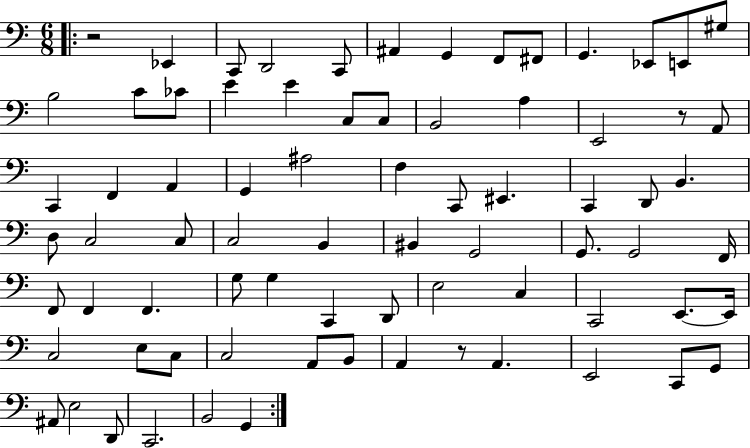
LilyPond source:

{
  \clef bass
  \numericTimeSignature
  \time 6/8
  \key c \major
  \repeat volta 2 { \bar ".|:" r2 ees,4 | c,8 d,2 c,8 | ais,4 g,4 f,8 fis,8 | g,4. ees,8 e,8 gis8 | \break b2 c'8 ces'8 | e'4 e'4 c8 c8 | b,2 a4 | e,2 r8 a,8 | \break c,4 f,4 a,4 | g,4 ais2 | f4 c,8 eis,4. | c,4 d,8 b,4. | \break d8 c2 c8 | c2 b,4 | bis,4 g,2 | g,8. g,2 f,16 | \break f,8 f,4 f,4. | g8 g4 c,4 d,8 | e2 c4 | c,2 e,8.~ e,16 | \break c2 e8 c8 | c2 a,8 b,8 | a,4 r8 a,4. | e,2 c,8 g,8 | \break ais,8 e2 d,8 | c,2. | b,2 g,4 | }
}